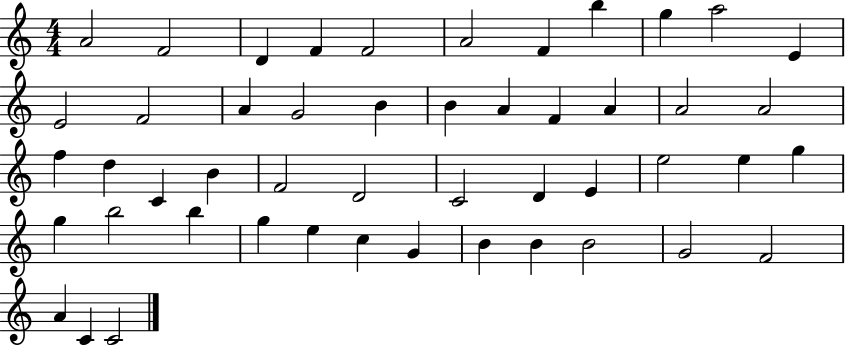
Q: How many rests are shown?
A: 0